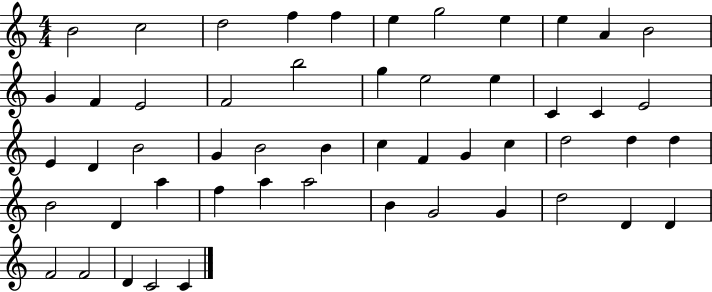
B4/h C5/h D5/h F5/q F5/q E5/q G5/h E5/q E5/q A4/q B4/h G4/q F4/q E4/h F4/h B5/h G5/q E5/h E5/q C4/q C4/q E4/h E4/q D4/q B4/h G4/q B4/h B4/q C5/q F4/q G4/q C5/q D5/h D5/q D5/q B4/h D4/q A5/q F5/q A5/q A5/h B4/q G4/h G4/q D5/h D4/q D4/q F4/h F4/h D4/q C4/h C4/q